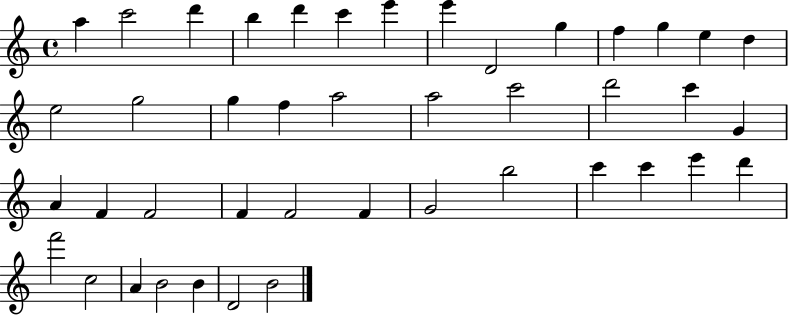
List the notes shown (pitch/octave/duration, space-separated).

A5/q C6/h D6/q B5/q D6/q C6/q E6/q E6/q D4/h G5/q F5/q G5/q E5/q D5/q E5/h G5/h G5/q F5/q A5/h A5/h C6/h D6/h C6/q G4/q A4/q F4/q F4/h F4/q F4/h F4/q G4/h B5/h C6/q C6/q E6/q D6/q F6/h C5/h A4/q B4/h B4/q D4/h B4/h